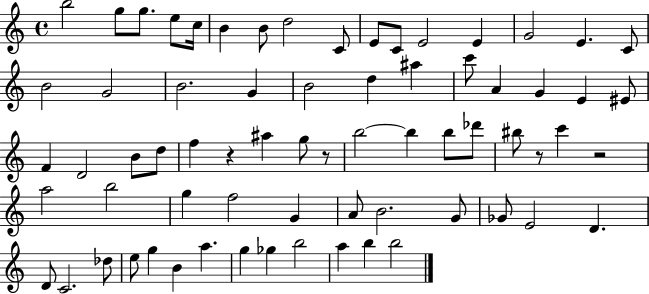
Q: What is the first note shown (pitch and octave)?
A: B5